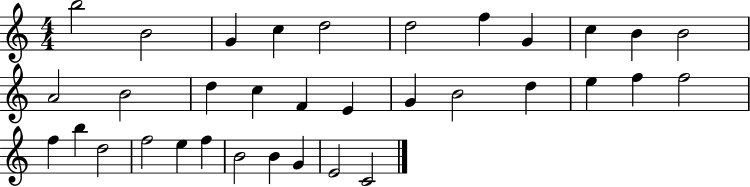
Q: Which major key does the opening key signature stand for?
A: C major